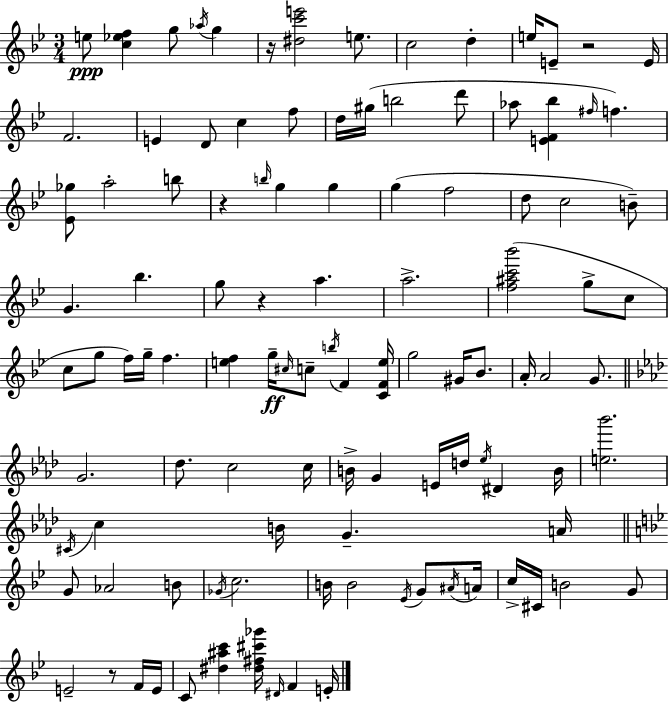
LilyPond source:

{
  \clef treble
  \numericTimeSignature
  \time 3/4
  \key g \minor
  e''8\ppp <c'' ees'' f''>4 g''8 \acciaccatura { aes''16 } g''4 | r16 <dis'' c''' e'''>2 e''8. | c''2 d''4-. | e''16 e'8-- r2 e'16 | \break f'2. | e'4 d'8 c''4 f''8 | d''16 gis''16( b''2 d'''8 | aes''8 <e' f' bes''>4 \grace { fis''16 }) f''4. | \break <ees' ges''>8 a''2-. b''8 | r4 \grace { b''16 } g''4 g''4 | g''4( f''2 | d''8 c''2 b'8--) | \break g'4. bes''4. | g''8 r4 a''4. | a''2.-> | <f'' ais'' c''' bes'''>2( g''8-> c''8 | \break c''8 g''8 f''16) g''16-- f''4. | <e'' f''>4 g''16--\ff \grace { cis''16 } c''8-- \acciaccatura { b''16 } f'4 <c' f' e''>16 | g''2 gis'16 bes'8. | a'16-. a'2 g'8. | \break \bar "||" \break \key aes \major g'2. | des''8. c''2 c''16 | b'16-> g'4 e'16 d''16 \acciaccatura { ees''16 } dis'4 b'16 | <e'' bes'''>2. | \break \acciaccatura { cis'16 } c''4 b'16 g'4.-- a'16 | \bar "||" \break \key bes \major g'8 aes'2 b'8 | \acciaccatura { ges'16 } c''2. | b'16 b'2 \acciaccatura { ees'16 } g'8 \acciaccatura { ais'16 } a'16 | c''16-> cis'16 b'2 g'8 | \break e'2-- r8 f'16 e'16 | c'8 <dis'' ais'' c'''>4 <dis'' fis'' cis''' ges'''>16 \grace { dis'16 } f'4 e'16-. | \bar "|."
}